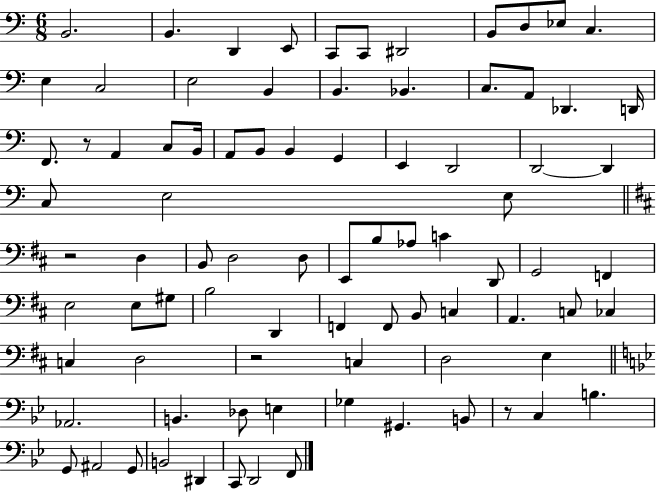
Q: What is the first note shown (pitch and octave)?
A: B2